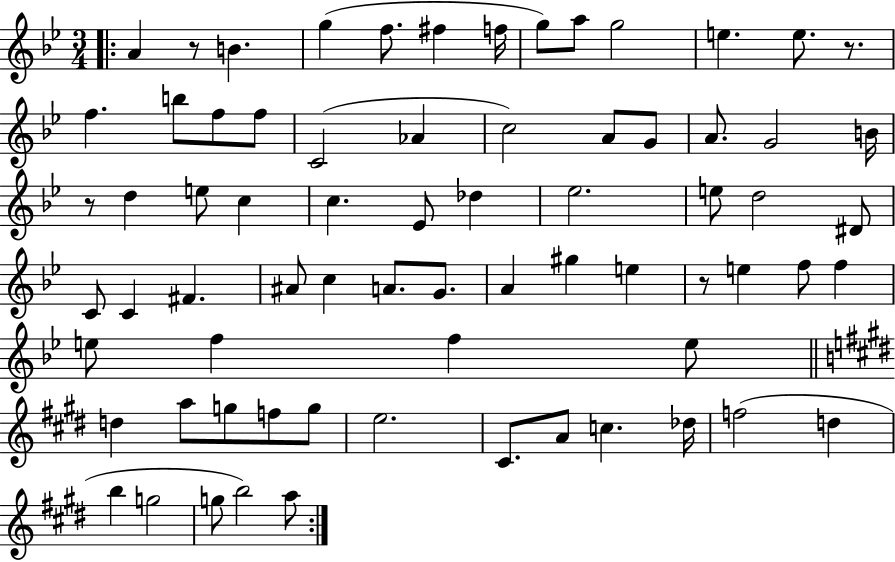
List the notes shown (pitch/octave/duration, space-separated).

A4/q R/e B4/q. G5/q F5/e. F#5/q F5/s G5/e A5/e G5/h E5/q. E5/e. R/e. F5/q. B5/e F5/e F5/e C4/h Ab4/q C5/h A4/e G4/e A4/e. G4/h B4/s R/e D5/q E5/e C5/q C5/q. Eb4/e Db5/q Eb5/h. E5/e D5/h D#4/e C4/e C4/q F#4/q. A#4/e C5/q A4/e. G4/e. A4/q G#5/q E5/q R/e E5/q F5/e F5/q E5/e F5/q F5/q E5/e D5/q A5/e G5/e F5/e G5/e E5/h. C#4/e. A4/e C5/q. Db5/s F5/h D5/q B5/q G5/h G5/e B5/h A5/e